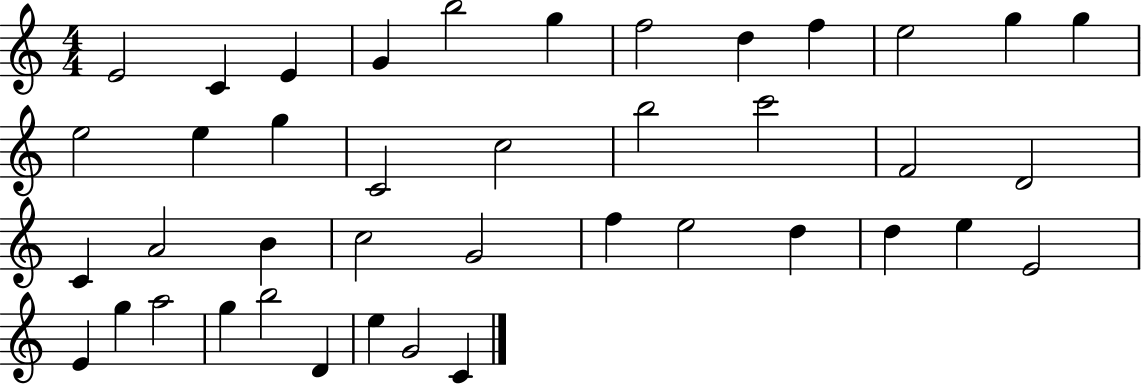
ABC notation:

X:1
T:
M:4/4
L:1/8
K:C
E4 C2 E2 | G2 b4 g2 | f4 d2 f2 | e4 g2 g2 |
e4 e2 g2 | C4 c4 | b4 c'4 | F4 D4 |
C2 A4 B2 | c4 G4 | f2 e4 d2 | d2 e2 E4 |
E2 g2 a4 | g2 b4 D2 | e2 G4 C2 |]